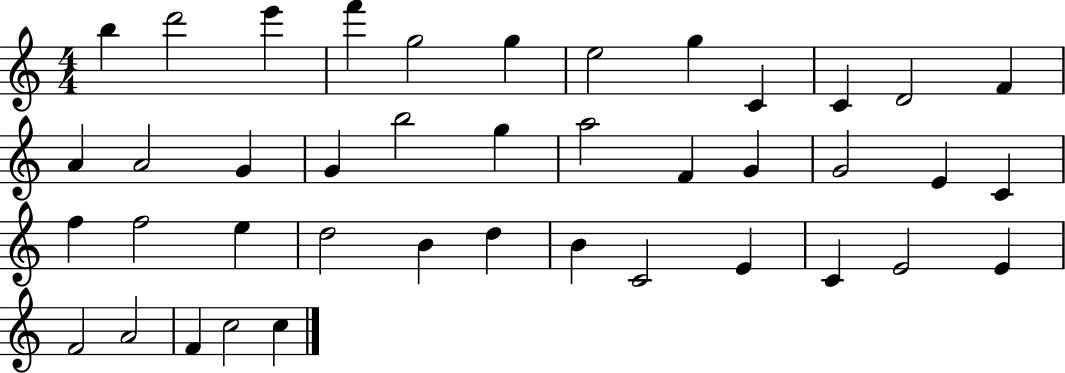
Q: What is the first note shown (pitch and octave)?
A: B5